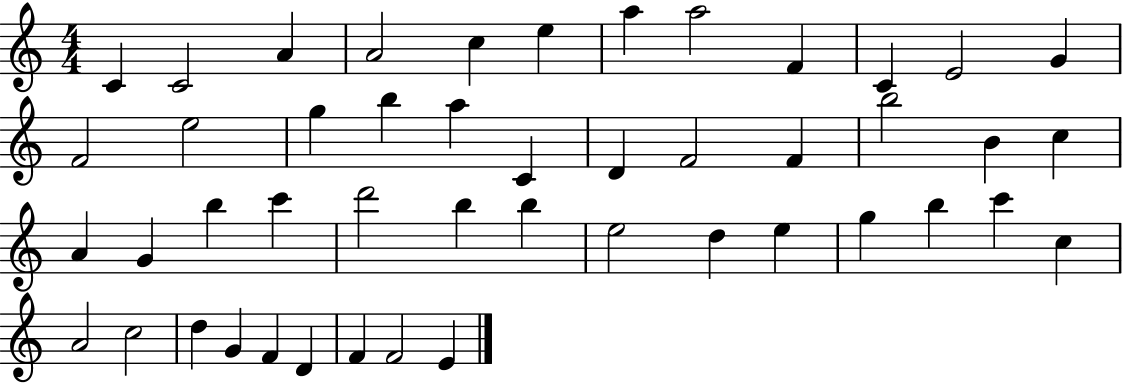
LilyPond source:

{
  \clef treble
  \numericTimeSignature
  \time 4/4
  \key c \major
  c'4 c'2 a'4 | a'2 c''4 e''4 | a''4 a''2 f'4 | c'4 e'2 g'4 | \break f'2 e''2 | g''4 b''4 a''4 c'4 | d'4 f'2 f'4 | b''2 b'4 c''4 | \break a'4 g'4 b''4 c'''4 | d'''2 b''4 b''4 | e''2 d''4 e''4 | g''4 b''4 c'''4 c''4 | \break a'2 c''2 | d''4 g'4 f'4 d'4 | f'4 f'2 e'4 | \bar "|."
}